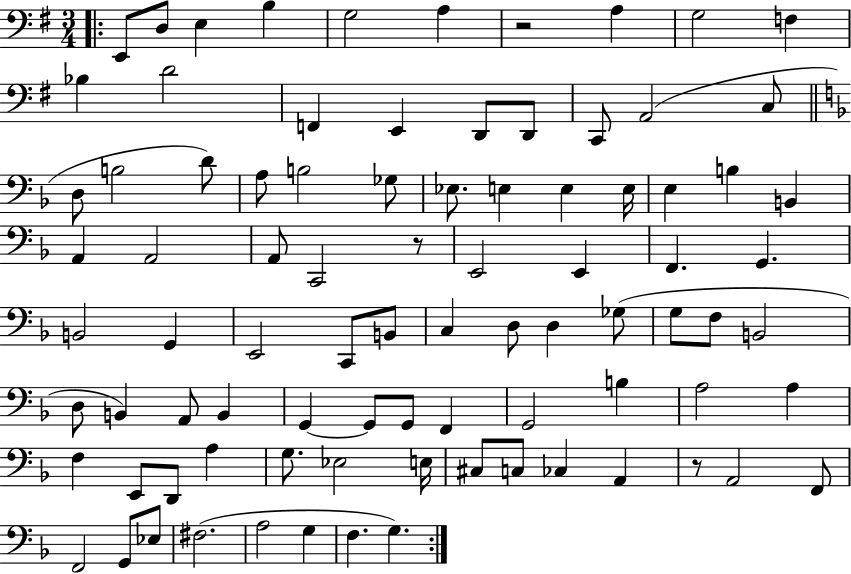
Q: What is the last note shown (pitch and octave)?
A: G3